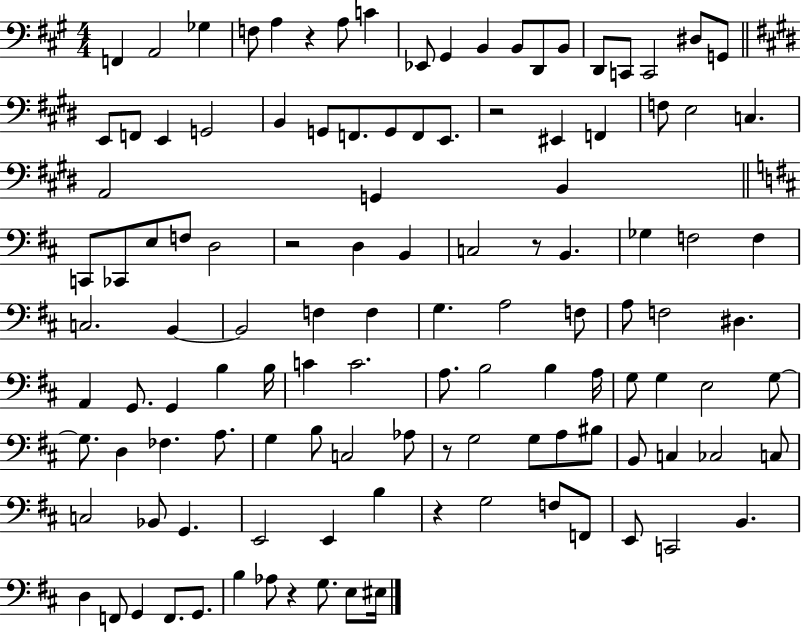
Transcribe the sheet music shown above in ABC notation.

X:1
T:
M:4/4
L:1/8
K:A clef=bass
=F,,2 A,,4 _G,2 | =F, A,2 z2 A, =C2 | _E,, G,,2 B,,2 B,, D,, B,, | D,, =C,, =C,,4 ^D, =G,, ||
K:E clef=bass
E,, =F,, E,,2 =G,,4 | B,,2 =G,, =F,,3/2 =G,, =F,, E,,3/2 | z4 ^E,,2 =F,,2 | =F, E,4 =C,3 |
A,,4 =G,,2 B,,2 ||
K:D clef=bass
=C,, _C,, E, =F, D,4 | z4 D,2 B,,2 | =C,4 z B,,3 | _G,2 =F,4 =F,2 |
=C,6 B,,2- | B,,4 =F,2 =F,2 | G,3 A,4 =F, | A, =F,4 ^D,3 |
A,,2 G,,3/2 G,,2 B,2 B,/2 | =C2 =C6 | A,3/2 B,4 B,2 A,/2 | G, G,2 E,4 G,- |
G,3/2 D,2 _F,3 A,3/2 | G,2 B, =C,4 _A, | z G,4 G, A, ^B, | B,, =C,2 _C,4 =C, |
=C,4 _B,, G,,3 | E,,4 E,,2 B,2 | z2 G,4 =F, =F,, | E,, =C,,4 B,,3 |
D,2 =F,, G,,2 =F,,3/2 G,,3/2 | B,2 _A, z2 G,3/2 E, ^E,/2 |]